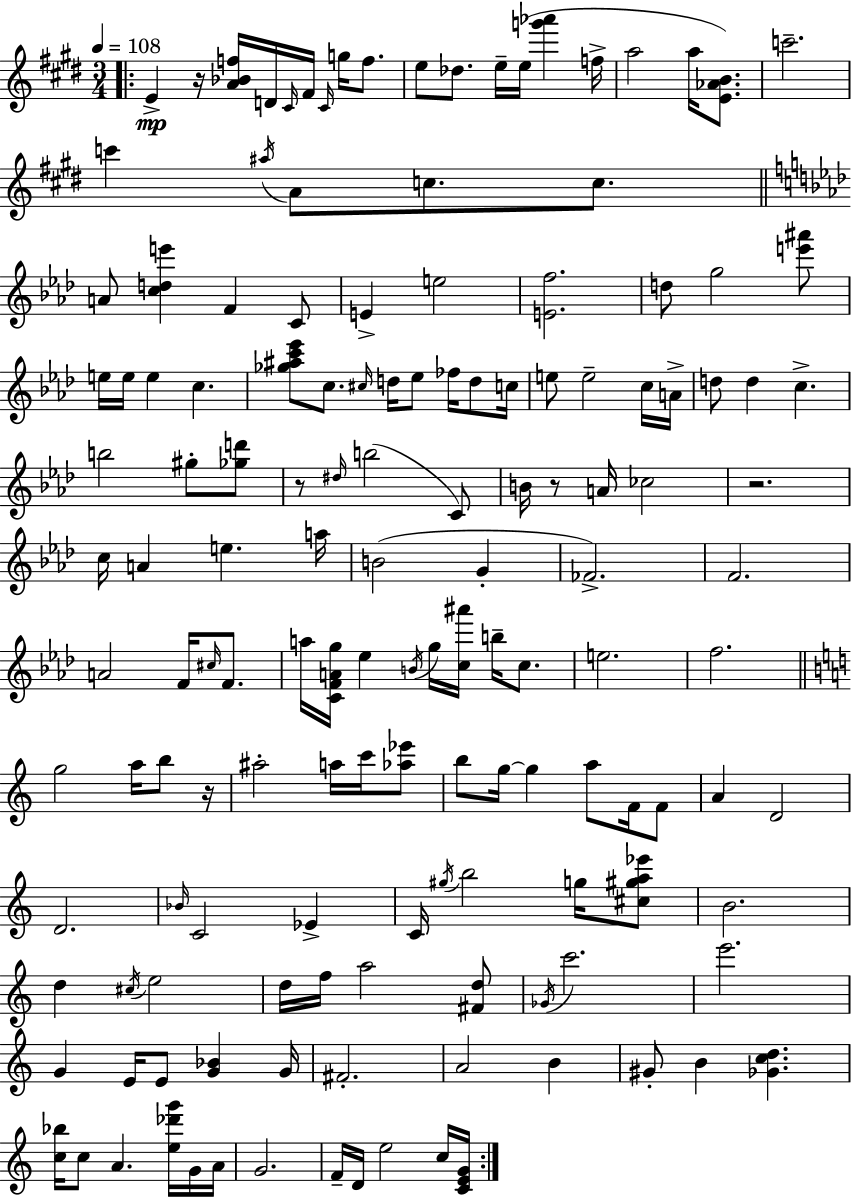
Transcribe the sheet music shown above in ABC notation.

X:1
T:
M:3/4
L:1/8
Q:1/4=108
K:E
|: !mp!!accent!E2 z/2 [A_B=f]/2 =D/2 {C/2} ^F/2 {C/2} =g/2 =f3/2 | e _d3/2 !tenuto!e/2 (e/2 [=g'_a']2 !accent!=f/2 | a4 a/2 [E_AB]3/2) | !tenuto!=c'6 |
=c'2 {/^a/2} =A =c3/2 =c3/2 ||
K:Ab
=A [c=d=e']2 F2 C | !accent!=E2 =e4 | [=Ef]6 | =d g4 [=e'^a'] |
=e/2 =e/2 =e2 c3 | [_g^ac'e'] c3/2 {^c/2} =d/2 e _f/2 =d =c/2 | =e !tenuto!=e4 c/2 !accent!=A/2 | =d =d2 !accent!c3 |
=b4 .^g [_g=d'] | z {^d/2} (=b4 C) | =B/2 z =A/2 _c4 | z6 |
c/2 =A2 =e3 =a/2 | (=B4 .G2 | !accent!_F6) | F6 |
=A4 F/2 {^c/2} F3/2 | =a/2 [CF=Ag]/2 e2 {/=B/2} g/2 [c^a']/2 !tenuto!=b/2 c3/2 | =e6 | f6 ||
K:C
g4 a/2 b z/2 | .^a4 =a/2 c'/2 [_a_e'] | b g/2- g2 a F/2 F | A2 D4 |
D6 | {_B/2} C4 !accent!_E2 | C/2 {/^g/2} b4 =g/2 [^c^ga_e'] | B6 |
d2 {/^c/2} e4 | d/2 f/2 a4 [^Fd] | {/_G/2} c'6 | e'6 |
G2 E/2 E [G_B]2 G/2 | .^F6 | A4 B2 | .^G B2 [_Gcd]3 |
[c_b]/2 c A3 [e_d'g']/2 G/2 A/2 | G6 | !tenuto!F/2 D/2 e4 c/2 [CEG]/2 :|